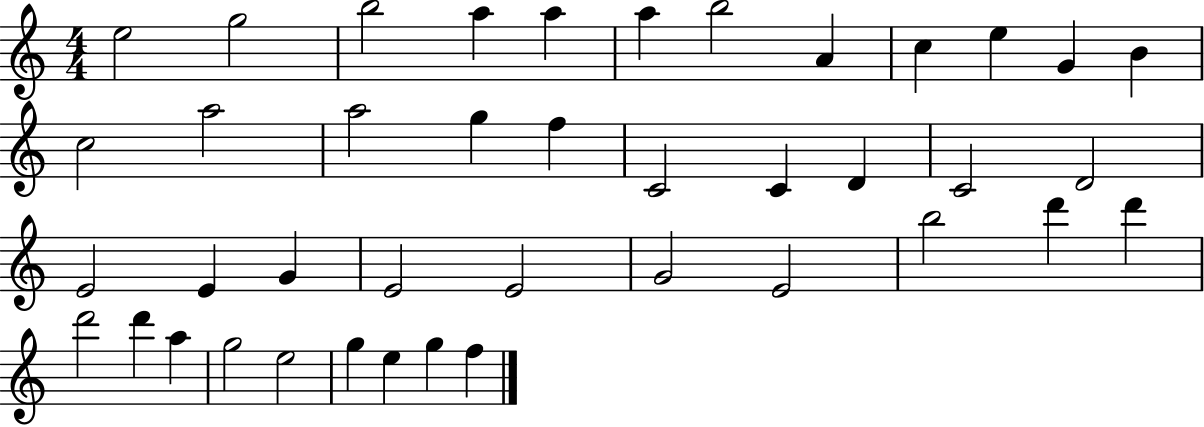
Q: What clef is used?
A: treble